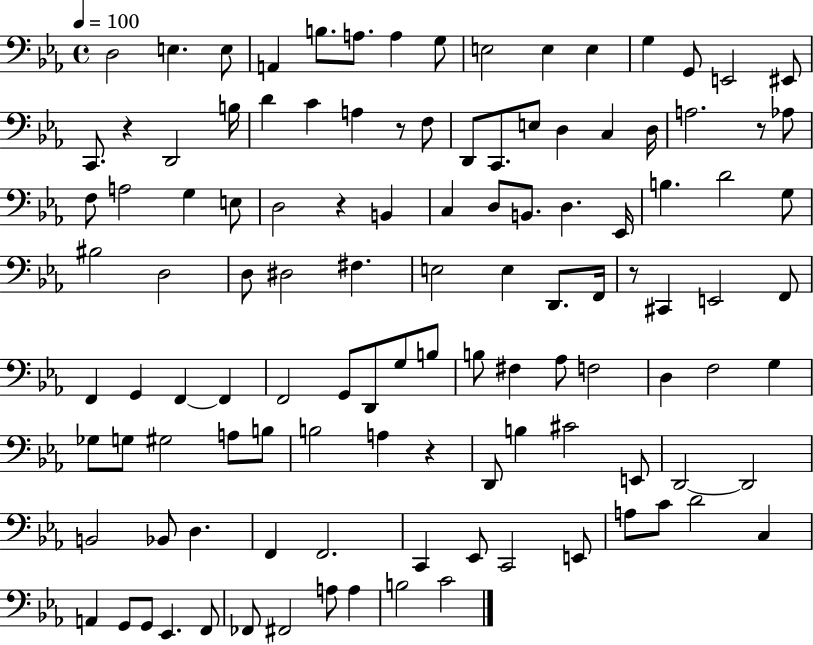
X:1
T:
M:C
L:1/8
Q:1/4=100
K:Eb clef=bass
D,4 =E,3 =E, | =A,,2 =B,3/2 =A,3/2 =A,2 G, | =E,4 =E,2 =E,2 | G,2 G,, =E,,4 ^E,, |
C,,3/2 z2 D,,4 =B,/2 | D2 C2 =A,2 z F, | D,, C,,3/2 =E, D,2 C,2 D,/2 | =A,6 z _A, |
F, =A,4 G,2 =E, | D,4 z2 =B,,2 | C,2 D, =B,,3/2 D,3 E,,/2 | =B,3 D4 G, |
^B,4 D,4 | D, ^D,4 ^F,3 | =E,4 =E,2 D,,3/2 F,,/2 | z ^C,,2 =E,,4 F,, |
F,,2 G,,2 F,,2- F,,2 | F,,4 G,, D,, G, =B, | =B, ^F,2 A, =F,4 | D,2 F,4 G,2 |
_G, =G, ^G,4 =A, =B, | =B,4 =A,2 z2 | D,, =B,2 ^C4 =E,, | D,,4- D,,4 |
=B,,4 _B,, D,3 | F,,2 F,,6 | C,,2 E,, C,,4 =E,, | =A, C D4 C,2 |
=A,,2 G,, G,, E,,3 F,, | _F,, ^F,,4 =A, =A,2 | =B,4 C4 |]